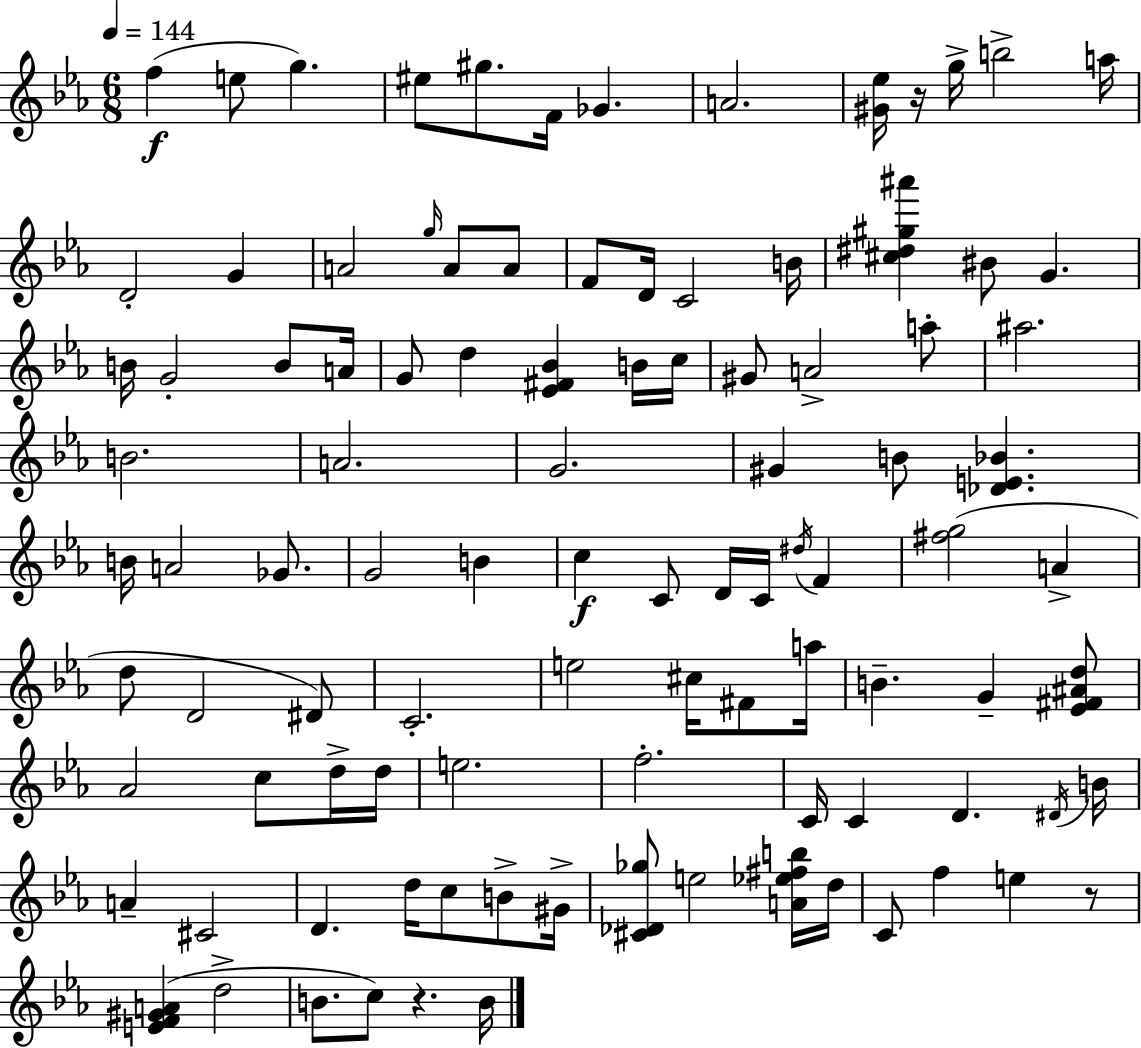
{
  \clef treble
  \numericTimeSignature
  \time 6/8
  \key ees \major
  \tempo 4 = 144
  f''4(\f e''8 g''4.) | eis''8 gis''8. f'16 ges'4. | a'2. | <gis' ees''>16 r16 g''16-> b''2-> a''16 | \break d'2-. g'4 | a'2 \grace { g''16 } a'8 a'8 | f'8 d'16 c'2 b'16 | <cis'' dis'' gis'' ais'''>4 bis'8 g'4. | \break b'16 g'2-. b'8 a'16 | g'8 d''4 <ees' fis' bes'>4 b'16 c''16 | gis'8 a'2-> a''8-. | ais''2. | \break b'2. | a'2. | g'2. | gis'4 b'8 <des' e' bes'>4. | \break b'16 a'2 ges'8. | g'2 b'4 | c''4\f c'8 d'16 c'16 \acciaccatura { dis''16 } f'4 | <fis'' g''>2( a'4-> | \break d''8 d'2 dis'8) | c'2.-. | e''2 cis''16 fis'8 a''16 | b'4.-- g'4-- <ees' fis' ais' d''>8 | \break aes'2 c''8 d''16-> d''16 | e''2. | f''2.-. | c'16 c'4 d'4. \acciaccatura { dis'16 } b'16 | \break a'4-- cis'2 | d'4. d''16 c''8 b'8-> gis'16-> | <cis' des' ges''>8 e''2 <a' ees'' fis'' b''>16 d''16 | c'8 f''4 e''4 r8 | \break <e' f' gis' a'>4( d''2-> | b'8. c''8) r4. b'16 | \bar "|."
}